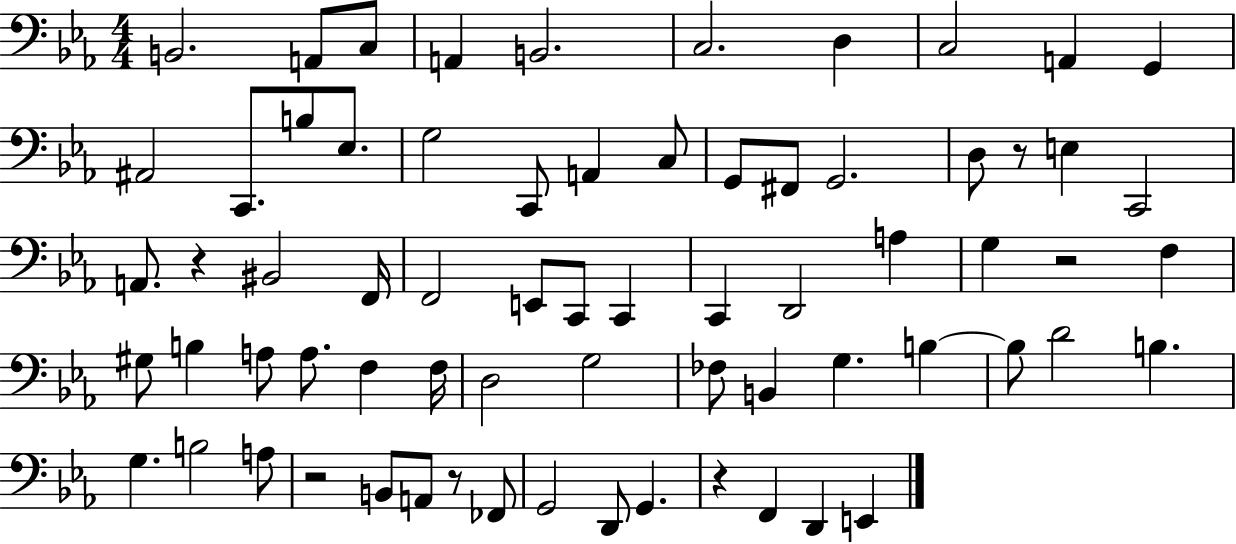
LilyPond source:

{
  \clef bass
  \numericTimeSignature
  \time 4/4
  \key ees \major
  b,2. a,8 c8 | a,4 b,2. | c2. d4 | c2 a,4 g,4 | \break ais,2 c,8. b8 ees8. | g2 c,8 a,4 c8 | g,8 fis,8 g,2. | d8 r8 e4 c,2 | \break a,8. r4 bis,2 f,16 | f,2 e,8 c,8 c,4 | c,4 d,2 a4 | g4 r2 f4 | \break gis8 b4 a8 a8. f4 f16 | d2 g2 | fes8 b,4 g4. b4~ | b8 d'2 b4. | \break g4. b2 a8 | r2 b,8 a,8 r8 fes,8 | g,2 d,8 g,4. | r4 f,4 d,4 e,4 | \break \bar "|."
}